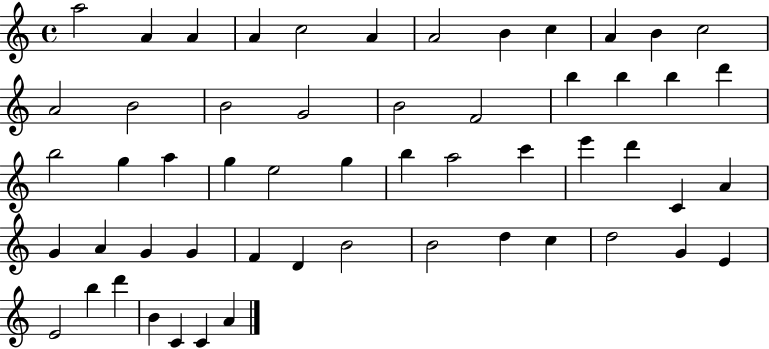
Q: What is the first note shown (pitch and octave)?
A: A5